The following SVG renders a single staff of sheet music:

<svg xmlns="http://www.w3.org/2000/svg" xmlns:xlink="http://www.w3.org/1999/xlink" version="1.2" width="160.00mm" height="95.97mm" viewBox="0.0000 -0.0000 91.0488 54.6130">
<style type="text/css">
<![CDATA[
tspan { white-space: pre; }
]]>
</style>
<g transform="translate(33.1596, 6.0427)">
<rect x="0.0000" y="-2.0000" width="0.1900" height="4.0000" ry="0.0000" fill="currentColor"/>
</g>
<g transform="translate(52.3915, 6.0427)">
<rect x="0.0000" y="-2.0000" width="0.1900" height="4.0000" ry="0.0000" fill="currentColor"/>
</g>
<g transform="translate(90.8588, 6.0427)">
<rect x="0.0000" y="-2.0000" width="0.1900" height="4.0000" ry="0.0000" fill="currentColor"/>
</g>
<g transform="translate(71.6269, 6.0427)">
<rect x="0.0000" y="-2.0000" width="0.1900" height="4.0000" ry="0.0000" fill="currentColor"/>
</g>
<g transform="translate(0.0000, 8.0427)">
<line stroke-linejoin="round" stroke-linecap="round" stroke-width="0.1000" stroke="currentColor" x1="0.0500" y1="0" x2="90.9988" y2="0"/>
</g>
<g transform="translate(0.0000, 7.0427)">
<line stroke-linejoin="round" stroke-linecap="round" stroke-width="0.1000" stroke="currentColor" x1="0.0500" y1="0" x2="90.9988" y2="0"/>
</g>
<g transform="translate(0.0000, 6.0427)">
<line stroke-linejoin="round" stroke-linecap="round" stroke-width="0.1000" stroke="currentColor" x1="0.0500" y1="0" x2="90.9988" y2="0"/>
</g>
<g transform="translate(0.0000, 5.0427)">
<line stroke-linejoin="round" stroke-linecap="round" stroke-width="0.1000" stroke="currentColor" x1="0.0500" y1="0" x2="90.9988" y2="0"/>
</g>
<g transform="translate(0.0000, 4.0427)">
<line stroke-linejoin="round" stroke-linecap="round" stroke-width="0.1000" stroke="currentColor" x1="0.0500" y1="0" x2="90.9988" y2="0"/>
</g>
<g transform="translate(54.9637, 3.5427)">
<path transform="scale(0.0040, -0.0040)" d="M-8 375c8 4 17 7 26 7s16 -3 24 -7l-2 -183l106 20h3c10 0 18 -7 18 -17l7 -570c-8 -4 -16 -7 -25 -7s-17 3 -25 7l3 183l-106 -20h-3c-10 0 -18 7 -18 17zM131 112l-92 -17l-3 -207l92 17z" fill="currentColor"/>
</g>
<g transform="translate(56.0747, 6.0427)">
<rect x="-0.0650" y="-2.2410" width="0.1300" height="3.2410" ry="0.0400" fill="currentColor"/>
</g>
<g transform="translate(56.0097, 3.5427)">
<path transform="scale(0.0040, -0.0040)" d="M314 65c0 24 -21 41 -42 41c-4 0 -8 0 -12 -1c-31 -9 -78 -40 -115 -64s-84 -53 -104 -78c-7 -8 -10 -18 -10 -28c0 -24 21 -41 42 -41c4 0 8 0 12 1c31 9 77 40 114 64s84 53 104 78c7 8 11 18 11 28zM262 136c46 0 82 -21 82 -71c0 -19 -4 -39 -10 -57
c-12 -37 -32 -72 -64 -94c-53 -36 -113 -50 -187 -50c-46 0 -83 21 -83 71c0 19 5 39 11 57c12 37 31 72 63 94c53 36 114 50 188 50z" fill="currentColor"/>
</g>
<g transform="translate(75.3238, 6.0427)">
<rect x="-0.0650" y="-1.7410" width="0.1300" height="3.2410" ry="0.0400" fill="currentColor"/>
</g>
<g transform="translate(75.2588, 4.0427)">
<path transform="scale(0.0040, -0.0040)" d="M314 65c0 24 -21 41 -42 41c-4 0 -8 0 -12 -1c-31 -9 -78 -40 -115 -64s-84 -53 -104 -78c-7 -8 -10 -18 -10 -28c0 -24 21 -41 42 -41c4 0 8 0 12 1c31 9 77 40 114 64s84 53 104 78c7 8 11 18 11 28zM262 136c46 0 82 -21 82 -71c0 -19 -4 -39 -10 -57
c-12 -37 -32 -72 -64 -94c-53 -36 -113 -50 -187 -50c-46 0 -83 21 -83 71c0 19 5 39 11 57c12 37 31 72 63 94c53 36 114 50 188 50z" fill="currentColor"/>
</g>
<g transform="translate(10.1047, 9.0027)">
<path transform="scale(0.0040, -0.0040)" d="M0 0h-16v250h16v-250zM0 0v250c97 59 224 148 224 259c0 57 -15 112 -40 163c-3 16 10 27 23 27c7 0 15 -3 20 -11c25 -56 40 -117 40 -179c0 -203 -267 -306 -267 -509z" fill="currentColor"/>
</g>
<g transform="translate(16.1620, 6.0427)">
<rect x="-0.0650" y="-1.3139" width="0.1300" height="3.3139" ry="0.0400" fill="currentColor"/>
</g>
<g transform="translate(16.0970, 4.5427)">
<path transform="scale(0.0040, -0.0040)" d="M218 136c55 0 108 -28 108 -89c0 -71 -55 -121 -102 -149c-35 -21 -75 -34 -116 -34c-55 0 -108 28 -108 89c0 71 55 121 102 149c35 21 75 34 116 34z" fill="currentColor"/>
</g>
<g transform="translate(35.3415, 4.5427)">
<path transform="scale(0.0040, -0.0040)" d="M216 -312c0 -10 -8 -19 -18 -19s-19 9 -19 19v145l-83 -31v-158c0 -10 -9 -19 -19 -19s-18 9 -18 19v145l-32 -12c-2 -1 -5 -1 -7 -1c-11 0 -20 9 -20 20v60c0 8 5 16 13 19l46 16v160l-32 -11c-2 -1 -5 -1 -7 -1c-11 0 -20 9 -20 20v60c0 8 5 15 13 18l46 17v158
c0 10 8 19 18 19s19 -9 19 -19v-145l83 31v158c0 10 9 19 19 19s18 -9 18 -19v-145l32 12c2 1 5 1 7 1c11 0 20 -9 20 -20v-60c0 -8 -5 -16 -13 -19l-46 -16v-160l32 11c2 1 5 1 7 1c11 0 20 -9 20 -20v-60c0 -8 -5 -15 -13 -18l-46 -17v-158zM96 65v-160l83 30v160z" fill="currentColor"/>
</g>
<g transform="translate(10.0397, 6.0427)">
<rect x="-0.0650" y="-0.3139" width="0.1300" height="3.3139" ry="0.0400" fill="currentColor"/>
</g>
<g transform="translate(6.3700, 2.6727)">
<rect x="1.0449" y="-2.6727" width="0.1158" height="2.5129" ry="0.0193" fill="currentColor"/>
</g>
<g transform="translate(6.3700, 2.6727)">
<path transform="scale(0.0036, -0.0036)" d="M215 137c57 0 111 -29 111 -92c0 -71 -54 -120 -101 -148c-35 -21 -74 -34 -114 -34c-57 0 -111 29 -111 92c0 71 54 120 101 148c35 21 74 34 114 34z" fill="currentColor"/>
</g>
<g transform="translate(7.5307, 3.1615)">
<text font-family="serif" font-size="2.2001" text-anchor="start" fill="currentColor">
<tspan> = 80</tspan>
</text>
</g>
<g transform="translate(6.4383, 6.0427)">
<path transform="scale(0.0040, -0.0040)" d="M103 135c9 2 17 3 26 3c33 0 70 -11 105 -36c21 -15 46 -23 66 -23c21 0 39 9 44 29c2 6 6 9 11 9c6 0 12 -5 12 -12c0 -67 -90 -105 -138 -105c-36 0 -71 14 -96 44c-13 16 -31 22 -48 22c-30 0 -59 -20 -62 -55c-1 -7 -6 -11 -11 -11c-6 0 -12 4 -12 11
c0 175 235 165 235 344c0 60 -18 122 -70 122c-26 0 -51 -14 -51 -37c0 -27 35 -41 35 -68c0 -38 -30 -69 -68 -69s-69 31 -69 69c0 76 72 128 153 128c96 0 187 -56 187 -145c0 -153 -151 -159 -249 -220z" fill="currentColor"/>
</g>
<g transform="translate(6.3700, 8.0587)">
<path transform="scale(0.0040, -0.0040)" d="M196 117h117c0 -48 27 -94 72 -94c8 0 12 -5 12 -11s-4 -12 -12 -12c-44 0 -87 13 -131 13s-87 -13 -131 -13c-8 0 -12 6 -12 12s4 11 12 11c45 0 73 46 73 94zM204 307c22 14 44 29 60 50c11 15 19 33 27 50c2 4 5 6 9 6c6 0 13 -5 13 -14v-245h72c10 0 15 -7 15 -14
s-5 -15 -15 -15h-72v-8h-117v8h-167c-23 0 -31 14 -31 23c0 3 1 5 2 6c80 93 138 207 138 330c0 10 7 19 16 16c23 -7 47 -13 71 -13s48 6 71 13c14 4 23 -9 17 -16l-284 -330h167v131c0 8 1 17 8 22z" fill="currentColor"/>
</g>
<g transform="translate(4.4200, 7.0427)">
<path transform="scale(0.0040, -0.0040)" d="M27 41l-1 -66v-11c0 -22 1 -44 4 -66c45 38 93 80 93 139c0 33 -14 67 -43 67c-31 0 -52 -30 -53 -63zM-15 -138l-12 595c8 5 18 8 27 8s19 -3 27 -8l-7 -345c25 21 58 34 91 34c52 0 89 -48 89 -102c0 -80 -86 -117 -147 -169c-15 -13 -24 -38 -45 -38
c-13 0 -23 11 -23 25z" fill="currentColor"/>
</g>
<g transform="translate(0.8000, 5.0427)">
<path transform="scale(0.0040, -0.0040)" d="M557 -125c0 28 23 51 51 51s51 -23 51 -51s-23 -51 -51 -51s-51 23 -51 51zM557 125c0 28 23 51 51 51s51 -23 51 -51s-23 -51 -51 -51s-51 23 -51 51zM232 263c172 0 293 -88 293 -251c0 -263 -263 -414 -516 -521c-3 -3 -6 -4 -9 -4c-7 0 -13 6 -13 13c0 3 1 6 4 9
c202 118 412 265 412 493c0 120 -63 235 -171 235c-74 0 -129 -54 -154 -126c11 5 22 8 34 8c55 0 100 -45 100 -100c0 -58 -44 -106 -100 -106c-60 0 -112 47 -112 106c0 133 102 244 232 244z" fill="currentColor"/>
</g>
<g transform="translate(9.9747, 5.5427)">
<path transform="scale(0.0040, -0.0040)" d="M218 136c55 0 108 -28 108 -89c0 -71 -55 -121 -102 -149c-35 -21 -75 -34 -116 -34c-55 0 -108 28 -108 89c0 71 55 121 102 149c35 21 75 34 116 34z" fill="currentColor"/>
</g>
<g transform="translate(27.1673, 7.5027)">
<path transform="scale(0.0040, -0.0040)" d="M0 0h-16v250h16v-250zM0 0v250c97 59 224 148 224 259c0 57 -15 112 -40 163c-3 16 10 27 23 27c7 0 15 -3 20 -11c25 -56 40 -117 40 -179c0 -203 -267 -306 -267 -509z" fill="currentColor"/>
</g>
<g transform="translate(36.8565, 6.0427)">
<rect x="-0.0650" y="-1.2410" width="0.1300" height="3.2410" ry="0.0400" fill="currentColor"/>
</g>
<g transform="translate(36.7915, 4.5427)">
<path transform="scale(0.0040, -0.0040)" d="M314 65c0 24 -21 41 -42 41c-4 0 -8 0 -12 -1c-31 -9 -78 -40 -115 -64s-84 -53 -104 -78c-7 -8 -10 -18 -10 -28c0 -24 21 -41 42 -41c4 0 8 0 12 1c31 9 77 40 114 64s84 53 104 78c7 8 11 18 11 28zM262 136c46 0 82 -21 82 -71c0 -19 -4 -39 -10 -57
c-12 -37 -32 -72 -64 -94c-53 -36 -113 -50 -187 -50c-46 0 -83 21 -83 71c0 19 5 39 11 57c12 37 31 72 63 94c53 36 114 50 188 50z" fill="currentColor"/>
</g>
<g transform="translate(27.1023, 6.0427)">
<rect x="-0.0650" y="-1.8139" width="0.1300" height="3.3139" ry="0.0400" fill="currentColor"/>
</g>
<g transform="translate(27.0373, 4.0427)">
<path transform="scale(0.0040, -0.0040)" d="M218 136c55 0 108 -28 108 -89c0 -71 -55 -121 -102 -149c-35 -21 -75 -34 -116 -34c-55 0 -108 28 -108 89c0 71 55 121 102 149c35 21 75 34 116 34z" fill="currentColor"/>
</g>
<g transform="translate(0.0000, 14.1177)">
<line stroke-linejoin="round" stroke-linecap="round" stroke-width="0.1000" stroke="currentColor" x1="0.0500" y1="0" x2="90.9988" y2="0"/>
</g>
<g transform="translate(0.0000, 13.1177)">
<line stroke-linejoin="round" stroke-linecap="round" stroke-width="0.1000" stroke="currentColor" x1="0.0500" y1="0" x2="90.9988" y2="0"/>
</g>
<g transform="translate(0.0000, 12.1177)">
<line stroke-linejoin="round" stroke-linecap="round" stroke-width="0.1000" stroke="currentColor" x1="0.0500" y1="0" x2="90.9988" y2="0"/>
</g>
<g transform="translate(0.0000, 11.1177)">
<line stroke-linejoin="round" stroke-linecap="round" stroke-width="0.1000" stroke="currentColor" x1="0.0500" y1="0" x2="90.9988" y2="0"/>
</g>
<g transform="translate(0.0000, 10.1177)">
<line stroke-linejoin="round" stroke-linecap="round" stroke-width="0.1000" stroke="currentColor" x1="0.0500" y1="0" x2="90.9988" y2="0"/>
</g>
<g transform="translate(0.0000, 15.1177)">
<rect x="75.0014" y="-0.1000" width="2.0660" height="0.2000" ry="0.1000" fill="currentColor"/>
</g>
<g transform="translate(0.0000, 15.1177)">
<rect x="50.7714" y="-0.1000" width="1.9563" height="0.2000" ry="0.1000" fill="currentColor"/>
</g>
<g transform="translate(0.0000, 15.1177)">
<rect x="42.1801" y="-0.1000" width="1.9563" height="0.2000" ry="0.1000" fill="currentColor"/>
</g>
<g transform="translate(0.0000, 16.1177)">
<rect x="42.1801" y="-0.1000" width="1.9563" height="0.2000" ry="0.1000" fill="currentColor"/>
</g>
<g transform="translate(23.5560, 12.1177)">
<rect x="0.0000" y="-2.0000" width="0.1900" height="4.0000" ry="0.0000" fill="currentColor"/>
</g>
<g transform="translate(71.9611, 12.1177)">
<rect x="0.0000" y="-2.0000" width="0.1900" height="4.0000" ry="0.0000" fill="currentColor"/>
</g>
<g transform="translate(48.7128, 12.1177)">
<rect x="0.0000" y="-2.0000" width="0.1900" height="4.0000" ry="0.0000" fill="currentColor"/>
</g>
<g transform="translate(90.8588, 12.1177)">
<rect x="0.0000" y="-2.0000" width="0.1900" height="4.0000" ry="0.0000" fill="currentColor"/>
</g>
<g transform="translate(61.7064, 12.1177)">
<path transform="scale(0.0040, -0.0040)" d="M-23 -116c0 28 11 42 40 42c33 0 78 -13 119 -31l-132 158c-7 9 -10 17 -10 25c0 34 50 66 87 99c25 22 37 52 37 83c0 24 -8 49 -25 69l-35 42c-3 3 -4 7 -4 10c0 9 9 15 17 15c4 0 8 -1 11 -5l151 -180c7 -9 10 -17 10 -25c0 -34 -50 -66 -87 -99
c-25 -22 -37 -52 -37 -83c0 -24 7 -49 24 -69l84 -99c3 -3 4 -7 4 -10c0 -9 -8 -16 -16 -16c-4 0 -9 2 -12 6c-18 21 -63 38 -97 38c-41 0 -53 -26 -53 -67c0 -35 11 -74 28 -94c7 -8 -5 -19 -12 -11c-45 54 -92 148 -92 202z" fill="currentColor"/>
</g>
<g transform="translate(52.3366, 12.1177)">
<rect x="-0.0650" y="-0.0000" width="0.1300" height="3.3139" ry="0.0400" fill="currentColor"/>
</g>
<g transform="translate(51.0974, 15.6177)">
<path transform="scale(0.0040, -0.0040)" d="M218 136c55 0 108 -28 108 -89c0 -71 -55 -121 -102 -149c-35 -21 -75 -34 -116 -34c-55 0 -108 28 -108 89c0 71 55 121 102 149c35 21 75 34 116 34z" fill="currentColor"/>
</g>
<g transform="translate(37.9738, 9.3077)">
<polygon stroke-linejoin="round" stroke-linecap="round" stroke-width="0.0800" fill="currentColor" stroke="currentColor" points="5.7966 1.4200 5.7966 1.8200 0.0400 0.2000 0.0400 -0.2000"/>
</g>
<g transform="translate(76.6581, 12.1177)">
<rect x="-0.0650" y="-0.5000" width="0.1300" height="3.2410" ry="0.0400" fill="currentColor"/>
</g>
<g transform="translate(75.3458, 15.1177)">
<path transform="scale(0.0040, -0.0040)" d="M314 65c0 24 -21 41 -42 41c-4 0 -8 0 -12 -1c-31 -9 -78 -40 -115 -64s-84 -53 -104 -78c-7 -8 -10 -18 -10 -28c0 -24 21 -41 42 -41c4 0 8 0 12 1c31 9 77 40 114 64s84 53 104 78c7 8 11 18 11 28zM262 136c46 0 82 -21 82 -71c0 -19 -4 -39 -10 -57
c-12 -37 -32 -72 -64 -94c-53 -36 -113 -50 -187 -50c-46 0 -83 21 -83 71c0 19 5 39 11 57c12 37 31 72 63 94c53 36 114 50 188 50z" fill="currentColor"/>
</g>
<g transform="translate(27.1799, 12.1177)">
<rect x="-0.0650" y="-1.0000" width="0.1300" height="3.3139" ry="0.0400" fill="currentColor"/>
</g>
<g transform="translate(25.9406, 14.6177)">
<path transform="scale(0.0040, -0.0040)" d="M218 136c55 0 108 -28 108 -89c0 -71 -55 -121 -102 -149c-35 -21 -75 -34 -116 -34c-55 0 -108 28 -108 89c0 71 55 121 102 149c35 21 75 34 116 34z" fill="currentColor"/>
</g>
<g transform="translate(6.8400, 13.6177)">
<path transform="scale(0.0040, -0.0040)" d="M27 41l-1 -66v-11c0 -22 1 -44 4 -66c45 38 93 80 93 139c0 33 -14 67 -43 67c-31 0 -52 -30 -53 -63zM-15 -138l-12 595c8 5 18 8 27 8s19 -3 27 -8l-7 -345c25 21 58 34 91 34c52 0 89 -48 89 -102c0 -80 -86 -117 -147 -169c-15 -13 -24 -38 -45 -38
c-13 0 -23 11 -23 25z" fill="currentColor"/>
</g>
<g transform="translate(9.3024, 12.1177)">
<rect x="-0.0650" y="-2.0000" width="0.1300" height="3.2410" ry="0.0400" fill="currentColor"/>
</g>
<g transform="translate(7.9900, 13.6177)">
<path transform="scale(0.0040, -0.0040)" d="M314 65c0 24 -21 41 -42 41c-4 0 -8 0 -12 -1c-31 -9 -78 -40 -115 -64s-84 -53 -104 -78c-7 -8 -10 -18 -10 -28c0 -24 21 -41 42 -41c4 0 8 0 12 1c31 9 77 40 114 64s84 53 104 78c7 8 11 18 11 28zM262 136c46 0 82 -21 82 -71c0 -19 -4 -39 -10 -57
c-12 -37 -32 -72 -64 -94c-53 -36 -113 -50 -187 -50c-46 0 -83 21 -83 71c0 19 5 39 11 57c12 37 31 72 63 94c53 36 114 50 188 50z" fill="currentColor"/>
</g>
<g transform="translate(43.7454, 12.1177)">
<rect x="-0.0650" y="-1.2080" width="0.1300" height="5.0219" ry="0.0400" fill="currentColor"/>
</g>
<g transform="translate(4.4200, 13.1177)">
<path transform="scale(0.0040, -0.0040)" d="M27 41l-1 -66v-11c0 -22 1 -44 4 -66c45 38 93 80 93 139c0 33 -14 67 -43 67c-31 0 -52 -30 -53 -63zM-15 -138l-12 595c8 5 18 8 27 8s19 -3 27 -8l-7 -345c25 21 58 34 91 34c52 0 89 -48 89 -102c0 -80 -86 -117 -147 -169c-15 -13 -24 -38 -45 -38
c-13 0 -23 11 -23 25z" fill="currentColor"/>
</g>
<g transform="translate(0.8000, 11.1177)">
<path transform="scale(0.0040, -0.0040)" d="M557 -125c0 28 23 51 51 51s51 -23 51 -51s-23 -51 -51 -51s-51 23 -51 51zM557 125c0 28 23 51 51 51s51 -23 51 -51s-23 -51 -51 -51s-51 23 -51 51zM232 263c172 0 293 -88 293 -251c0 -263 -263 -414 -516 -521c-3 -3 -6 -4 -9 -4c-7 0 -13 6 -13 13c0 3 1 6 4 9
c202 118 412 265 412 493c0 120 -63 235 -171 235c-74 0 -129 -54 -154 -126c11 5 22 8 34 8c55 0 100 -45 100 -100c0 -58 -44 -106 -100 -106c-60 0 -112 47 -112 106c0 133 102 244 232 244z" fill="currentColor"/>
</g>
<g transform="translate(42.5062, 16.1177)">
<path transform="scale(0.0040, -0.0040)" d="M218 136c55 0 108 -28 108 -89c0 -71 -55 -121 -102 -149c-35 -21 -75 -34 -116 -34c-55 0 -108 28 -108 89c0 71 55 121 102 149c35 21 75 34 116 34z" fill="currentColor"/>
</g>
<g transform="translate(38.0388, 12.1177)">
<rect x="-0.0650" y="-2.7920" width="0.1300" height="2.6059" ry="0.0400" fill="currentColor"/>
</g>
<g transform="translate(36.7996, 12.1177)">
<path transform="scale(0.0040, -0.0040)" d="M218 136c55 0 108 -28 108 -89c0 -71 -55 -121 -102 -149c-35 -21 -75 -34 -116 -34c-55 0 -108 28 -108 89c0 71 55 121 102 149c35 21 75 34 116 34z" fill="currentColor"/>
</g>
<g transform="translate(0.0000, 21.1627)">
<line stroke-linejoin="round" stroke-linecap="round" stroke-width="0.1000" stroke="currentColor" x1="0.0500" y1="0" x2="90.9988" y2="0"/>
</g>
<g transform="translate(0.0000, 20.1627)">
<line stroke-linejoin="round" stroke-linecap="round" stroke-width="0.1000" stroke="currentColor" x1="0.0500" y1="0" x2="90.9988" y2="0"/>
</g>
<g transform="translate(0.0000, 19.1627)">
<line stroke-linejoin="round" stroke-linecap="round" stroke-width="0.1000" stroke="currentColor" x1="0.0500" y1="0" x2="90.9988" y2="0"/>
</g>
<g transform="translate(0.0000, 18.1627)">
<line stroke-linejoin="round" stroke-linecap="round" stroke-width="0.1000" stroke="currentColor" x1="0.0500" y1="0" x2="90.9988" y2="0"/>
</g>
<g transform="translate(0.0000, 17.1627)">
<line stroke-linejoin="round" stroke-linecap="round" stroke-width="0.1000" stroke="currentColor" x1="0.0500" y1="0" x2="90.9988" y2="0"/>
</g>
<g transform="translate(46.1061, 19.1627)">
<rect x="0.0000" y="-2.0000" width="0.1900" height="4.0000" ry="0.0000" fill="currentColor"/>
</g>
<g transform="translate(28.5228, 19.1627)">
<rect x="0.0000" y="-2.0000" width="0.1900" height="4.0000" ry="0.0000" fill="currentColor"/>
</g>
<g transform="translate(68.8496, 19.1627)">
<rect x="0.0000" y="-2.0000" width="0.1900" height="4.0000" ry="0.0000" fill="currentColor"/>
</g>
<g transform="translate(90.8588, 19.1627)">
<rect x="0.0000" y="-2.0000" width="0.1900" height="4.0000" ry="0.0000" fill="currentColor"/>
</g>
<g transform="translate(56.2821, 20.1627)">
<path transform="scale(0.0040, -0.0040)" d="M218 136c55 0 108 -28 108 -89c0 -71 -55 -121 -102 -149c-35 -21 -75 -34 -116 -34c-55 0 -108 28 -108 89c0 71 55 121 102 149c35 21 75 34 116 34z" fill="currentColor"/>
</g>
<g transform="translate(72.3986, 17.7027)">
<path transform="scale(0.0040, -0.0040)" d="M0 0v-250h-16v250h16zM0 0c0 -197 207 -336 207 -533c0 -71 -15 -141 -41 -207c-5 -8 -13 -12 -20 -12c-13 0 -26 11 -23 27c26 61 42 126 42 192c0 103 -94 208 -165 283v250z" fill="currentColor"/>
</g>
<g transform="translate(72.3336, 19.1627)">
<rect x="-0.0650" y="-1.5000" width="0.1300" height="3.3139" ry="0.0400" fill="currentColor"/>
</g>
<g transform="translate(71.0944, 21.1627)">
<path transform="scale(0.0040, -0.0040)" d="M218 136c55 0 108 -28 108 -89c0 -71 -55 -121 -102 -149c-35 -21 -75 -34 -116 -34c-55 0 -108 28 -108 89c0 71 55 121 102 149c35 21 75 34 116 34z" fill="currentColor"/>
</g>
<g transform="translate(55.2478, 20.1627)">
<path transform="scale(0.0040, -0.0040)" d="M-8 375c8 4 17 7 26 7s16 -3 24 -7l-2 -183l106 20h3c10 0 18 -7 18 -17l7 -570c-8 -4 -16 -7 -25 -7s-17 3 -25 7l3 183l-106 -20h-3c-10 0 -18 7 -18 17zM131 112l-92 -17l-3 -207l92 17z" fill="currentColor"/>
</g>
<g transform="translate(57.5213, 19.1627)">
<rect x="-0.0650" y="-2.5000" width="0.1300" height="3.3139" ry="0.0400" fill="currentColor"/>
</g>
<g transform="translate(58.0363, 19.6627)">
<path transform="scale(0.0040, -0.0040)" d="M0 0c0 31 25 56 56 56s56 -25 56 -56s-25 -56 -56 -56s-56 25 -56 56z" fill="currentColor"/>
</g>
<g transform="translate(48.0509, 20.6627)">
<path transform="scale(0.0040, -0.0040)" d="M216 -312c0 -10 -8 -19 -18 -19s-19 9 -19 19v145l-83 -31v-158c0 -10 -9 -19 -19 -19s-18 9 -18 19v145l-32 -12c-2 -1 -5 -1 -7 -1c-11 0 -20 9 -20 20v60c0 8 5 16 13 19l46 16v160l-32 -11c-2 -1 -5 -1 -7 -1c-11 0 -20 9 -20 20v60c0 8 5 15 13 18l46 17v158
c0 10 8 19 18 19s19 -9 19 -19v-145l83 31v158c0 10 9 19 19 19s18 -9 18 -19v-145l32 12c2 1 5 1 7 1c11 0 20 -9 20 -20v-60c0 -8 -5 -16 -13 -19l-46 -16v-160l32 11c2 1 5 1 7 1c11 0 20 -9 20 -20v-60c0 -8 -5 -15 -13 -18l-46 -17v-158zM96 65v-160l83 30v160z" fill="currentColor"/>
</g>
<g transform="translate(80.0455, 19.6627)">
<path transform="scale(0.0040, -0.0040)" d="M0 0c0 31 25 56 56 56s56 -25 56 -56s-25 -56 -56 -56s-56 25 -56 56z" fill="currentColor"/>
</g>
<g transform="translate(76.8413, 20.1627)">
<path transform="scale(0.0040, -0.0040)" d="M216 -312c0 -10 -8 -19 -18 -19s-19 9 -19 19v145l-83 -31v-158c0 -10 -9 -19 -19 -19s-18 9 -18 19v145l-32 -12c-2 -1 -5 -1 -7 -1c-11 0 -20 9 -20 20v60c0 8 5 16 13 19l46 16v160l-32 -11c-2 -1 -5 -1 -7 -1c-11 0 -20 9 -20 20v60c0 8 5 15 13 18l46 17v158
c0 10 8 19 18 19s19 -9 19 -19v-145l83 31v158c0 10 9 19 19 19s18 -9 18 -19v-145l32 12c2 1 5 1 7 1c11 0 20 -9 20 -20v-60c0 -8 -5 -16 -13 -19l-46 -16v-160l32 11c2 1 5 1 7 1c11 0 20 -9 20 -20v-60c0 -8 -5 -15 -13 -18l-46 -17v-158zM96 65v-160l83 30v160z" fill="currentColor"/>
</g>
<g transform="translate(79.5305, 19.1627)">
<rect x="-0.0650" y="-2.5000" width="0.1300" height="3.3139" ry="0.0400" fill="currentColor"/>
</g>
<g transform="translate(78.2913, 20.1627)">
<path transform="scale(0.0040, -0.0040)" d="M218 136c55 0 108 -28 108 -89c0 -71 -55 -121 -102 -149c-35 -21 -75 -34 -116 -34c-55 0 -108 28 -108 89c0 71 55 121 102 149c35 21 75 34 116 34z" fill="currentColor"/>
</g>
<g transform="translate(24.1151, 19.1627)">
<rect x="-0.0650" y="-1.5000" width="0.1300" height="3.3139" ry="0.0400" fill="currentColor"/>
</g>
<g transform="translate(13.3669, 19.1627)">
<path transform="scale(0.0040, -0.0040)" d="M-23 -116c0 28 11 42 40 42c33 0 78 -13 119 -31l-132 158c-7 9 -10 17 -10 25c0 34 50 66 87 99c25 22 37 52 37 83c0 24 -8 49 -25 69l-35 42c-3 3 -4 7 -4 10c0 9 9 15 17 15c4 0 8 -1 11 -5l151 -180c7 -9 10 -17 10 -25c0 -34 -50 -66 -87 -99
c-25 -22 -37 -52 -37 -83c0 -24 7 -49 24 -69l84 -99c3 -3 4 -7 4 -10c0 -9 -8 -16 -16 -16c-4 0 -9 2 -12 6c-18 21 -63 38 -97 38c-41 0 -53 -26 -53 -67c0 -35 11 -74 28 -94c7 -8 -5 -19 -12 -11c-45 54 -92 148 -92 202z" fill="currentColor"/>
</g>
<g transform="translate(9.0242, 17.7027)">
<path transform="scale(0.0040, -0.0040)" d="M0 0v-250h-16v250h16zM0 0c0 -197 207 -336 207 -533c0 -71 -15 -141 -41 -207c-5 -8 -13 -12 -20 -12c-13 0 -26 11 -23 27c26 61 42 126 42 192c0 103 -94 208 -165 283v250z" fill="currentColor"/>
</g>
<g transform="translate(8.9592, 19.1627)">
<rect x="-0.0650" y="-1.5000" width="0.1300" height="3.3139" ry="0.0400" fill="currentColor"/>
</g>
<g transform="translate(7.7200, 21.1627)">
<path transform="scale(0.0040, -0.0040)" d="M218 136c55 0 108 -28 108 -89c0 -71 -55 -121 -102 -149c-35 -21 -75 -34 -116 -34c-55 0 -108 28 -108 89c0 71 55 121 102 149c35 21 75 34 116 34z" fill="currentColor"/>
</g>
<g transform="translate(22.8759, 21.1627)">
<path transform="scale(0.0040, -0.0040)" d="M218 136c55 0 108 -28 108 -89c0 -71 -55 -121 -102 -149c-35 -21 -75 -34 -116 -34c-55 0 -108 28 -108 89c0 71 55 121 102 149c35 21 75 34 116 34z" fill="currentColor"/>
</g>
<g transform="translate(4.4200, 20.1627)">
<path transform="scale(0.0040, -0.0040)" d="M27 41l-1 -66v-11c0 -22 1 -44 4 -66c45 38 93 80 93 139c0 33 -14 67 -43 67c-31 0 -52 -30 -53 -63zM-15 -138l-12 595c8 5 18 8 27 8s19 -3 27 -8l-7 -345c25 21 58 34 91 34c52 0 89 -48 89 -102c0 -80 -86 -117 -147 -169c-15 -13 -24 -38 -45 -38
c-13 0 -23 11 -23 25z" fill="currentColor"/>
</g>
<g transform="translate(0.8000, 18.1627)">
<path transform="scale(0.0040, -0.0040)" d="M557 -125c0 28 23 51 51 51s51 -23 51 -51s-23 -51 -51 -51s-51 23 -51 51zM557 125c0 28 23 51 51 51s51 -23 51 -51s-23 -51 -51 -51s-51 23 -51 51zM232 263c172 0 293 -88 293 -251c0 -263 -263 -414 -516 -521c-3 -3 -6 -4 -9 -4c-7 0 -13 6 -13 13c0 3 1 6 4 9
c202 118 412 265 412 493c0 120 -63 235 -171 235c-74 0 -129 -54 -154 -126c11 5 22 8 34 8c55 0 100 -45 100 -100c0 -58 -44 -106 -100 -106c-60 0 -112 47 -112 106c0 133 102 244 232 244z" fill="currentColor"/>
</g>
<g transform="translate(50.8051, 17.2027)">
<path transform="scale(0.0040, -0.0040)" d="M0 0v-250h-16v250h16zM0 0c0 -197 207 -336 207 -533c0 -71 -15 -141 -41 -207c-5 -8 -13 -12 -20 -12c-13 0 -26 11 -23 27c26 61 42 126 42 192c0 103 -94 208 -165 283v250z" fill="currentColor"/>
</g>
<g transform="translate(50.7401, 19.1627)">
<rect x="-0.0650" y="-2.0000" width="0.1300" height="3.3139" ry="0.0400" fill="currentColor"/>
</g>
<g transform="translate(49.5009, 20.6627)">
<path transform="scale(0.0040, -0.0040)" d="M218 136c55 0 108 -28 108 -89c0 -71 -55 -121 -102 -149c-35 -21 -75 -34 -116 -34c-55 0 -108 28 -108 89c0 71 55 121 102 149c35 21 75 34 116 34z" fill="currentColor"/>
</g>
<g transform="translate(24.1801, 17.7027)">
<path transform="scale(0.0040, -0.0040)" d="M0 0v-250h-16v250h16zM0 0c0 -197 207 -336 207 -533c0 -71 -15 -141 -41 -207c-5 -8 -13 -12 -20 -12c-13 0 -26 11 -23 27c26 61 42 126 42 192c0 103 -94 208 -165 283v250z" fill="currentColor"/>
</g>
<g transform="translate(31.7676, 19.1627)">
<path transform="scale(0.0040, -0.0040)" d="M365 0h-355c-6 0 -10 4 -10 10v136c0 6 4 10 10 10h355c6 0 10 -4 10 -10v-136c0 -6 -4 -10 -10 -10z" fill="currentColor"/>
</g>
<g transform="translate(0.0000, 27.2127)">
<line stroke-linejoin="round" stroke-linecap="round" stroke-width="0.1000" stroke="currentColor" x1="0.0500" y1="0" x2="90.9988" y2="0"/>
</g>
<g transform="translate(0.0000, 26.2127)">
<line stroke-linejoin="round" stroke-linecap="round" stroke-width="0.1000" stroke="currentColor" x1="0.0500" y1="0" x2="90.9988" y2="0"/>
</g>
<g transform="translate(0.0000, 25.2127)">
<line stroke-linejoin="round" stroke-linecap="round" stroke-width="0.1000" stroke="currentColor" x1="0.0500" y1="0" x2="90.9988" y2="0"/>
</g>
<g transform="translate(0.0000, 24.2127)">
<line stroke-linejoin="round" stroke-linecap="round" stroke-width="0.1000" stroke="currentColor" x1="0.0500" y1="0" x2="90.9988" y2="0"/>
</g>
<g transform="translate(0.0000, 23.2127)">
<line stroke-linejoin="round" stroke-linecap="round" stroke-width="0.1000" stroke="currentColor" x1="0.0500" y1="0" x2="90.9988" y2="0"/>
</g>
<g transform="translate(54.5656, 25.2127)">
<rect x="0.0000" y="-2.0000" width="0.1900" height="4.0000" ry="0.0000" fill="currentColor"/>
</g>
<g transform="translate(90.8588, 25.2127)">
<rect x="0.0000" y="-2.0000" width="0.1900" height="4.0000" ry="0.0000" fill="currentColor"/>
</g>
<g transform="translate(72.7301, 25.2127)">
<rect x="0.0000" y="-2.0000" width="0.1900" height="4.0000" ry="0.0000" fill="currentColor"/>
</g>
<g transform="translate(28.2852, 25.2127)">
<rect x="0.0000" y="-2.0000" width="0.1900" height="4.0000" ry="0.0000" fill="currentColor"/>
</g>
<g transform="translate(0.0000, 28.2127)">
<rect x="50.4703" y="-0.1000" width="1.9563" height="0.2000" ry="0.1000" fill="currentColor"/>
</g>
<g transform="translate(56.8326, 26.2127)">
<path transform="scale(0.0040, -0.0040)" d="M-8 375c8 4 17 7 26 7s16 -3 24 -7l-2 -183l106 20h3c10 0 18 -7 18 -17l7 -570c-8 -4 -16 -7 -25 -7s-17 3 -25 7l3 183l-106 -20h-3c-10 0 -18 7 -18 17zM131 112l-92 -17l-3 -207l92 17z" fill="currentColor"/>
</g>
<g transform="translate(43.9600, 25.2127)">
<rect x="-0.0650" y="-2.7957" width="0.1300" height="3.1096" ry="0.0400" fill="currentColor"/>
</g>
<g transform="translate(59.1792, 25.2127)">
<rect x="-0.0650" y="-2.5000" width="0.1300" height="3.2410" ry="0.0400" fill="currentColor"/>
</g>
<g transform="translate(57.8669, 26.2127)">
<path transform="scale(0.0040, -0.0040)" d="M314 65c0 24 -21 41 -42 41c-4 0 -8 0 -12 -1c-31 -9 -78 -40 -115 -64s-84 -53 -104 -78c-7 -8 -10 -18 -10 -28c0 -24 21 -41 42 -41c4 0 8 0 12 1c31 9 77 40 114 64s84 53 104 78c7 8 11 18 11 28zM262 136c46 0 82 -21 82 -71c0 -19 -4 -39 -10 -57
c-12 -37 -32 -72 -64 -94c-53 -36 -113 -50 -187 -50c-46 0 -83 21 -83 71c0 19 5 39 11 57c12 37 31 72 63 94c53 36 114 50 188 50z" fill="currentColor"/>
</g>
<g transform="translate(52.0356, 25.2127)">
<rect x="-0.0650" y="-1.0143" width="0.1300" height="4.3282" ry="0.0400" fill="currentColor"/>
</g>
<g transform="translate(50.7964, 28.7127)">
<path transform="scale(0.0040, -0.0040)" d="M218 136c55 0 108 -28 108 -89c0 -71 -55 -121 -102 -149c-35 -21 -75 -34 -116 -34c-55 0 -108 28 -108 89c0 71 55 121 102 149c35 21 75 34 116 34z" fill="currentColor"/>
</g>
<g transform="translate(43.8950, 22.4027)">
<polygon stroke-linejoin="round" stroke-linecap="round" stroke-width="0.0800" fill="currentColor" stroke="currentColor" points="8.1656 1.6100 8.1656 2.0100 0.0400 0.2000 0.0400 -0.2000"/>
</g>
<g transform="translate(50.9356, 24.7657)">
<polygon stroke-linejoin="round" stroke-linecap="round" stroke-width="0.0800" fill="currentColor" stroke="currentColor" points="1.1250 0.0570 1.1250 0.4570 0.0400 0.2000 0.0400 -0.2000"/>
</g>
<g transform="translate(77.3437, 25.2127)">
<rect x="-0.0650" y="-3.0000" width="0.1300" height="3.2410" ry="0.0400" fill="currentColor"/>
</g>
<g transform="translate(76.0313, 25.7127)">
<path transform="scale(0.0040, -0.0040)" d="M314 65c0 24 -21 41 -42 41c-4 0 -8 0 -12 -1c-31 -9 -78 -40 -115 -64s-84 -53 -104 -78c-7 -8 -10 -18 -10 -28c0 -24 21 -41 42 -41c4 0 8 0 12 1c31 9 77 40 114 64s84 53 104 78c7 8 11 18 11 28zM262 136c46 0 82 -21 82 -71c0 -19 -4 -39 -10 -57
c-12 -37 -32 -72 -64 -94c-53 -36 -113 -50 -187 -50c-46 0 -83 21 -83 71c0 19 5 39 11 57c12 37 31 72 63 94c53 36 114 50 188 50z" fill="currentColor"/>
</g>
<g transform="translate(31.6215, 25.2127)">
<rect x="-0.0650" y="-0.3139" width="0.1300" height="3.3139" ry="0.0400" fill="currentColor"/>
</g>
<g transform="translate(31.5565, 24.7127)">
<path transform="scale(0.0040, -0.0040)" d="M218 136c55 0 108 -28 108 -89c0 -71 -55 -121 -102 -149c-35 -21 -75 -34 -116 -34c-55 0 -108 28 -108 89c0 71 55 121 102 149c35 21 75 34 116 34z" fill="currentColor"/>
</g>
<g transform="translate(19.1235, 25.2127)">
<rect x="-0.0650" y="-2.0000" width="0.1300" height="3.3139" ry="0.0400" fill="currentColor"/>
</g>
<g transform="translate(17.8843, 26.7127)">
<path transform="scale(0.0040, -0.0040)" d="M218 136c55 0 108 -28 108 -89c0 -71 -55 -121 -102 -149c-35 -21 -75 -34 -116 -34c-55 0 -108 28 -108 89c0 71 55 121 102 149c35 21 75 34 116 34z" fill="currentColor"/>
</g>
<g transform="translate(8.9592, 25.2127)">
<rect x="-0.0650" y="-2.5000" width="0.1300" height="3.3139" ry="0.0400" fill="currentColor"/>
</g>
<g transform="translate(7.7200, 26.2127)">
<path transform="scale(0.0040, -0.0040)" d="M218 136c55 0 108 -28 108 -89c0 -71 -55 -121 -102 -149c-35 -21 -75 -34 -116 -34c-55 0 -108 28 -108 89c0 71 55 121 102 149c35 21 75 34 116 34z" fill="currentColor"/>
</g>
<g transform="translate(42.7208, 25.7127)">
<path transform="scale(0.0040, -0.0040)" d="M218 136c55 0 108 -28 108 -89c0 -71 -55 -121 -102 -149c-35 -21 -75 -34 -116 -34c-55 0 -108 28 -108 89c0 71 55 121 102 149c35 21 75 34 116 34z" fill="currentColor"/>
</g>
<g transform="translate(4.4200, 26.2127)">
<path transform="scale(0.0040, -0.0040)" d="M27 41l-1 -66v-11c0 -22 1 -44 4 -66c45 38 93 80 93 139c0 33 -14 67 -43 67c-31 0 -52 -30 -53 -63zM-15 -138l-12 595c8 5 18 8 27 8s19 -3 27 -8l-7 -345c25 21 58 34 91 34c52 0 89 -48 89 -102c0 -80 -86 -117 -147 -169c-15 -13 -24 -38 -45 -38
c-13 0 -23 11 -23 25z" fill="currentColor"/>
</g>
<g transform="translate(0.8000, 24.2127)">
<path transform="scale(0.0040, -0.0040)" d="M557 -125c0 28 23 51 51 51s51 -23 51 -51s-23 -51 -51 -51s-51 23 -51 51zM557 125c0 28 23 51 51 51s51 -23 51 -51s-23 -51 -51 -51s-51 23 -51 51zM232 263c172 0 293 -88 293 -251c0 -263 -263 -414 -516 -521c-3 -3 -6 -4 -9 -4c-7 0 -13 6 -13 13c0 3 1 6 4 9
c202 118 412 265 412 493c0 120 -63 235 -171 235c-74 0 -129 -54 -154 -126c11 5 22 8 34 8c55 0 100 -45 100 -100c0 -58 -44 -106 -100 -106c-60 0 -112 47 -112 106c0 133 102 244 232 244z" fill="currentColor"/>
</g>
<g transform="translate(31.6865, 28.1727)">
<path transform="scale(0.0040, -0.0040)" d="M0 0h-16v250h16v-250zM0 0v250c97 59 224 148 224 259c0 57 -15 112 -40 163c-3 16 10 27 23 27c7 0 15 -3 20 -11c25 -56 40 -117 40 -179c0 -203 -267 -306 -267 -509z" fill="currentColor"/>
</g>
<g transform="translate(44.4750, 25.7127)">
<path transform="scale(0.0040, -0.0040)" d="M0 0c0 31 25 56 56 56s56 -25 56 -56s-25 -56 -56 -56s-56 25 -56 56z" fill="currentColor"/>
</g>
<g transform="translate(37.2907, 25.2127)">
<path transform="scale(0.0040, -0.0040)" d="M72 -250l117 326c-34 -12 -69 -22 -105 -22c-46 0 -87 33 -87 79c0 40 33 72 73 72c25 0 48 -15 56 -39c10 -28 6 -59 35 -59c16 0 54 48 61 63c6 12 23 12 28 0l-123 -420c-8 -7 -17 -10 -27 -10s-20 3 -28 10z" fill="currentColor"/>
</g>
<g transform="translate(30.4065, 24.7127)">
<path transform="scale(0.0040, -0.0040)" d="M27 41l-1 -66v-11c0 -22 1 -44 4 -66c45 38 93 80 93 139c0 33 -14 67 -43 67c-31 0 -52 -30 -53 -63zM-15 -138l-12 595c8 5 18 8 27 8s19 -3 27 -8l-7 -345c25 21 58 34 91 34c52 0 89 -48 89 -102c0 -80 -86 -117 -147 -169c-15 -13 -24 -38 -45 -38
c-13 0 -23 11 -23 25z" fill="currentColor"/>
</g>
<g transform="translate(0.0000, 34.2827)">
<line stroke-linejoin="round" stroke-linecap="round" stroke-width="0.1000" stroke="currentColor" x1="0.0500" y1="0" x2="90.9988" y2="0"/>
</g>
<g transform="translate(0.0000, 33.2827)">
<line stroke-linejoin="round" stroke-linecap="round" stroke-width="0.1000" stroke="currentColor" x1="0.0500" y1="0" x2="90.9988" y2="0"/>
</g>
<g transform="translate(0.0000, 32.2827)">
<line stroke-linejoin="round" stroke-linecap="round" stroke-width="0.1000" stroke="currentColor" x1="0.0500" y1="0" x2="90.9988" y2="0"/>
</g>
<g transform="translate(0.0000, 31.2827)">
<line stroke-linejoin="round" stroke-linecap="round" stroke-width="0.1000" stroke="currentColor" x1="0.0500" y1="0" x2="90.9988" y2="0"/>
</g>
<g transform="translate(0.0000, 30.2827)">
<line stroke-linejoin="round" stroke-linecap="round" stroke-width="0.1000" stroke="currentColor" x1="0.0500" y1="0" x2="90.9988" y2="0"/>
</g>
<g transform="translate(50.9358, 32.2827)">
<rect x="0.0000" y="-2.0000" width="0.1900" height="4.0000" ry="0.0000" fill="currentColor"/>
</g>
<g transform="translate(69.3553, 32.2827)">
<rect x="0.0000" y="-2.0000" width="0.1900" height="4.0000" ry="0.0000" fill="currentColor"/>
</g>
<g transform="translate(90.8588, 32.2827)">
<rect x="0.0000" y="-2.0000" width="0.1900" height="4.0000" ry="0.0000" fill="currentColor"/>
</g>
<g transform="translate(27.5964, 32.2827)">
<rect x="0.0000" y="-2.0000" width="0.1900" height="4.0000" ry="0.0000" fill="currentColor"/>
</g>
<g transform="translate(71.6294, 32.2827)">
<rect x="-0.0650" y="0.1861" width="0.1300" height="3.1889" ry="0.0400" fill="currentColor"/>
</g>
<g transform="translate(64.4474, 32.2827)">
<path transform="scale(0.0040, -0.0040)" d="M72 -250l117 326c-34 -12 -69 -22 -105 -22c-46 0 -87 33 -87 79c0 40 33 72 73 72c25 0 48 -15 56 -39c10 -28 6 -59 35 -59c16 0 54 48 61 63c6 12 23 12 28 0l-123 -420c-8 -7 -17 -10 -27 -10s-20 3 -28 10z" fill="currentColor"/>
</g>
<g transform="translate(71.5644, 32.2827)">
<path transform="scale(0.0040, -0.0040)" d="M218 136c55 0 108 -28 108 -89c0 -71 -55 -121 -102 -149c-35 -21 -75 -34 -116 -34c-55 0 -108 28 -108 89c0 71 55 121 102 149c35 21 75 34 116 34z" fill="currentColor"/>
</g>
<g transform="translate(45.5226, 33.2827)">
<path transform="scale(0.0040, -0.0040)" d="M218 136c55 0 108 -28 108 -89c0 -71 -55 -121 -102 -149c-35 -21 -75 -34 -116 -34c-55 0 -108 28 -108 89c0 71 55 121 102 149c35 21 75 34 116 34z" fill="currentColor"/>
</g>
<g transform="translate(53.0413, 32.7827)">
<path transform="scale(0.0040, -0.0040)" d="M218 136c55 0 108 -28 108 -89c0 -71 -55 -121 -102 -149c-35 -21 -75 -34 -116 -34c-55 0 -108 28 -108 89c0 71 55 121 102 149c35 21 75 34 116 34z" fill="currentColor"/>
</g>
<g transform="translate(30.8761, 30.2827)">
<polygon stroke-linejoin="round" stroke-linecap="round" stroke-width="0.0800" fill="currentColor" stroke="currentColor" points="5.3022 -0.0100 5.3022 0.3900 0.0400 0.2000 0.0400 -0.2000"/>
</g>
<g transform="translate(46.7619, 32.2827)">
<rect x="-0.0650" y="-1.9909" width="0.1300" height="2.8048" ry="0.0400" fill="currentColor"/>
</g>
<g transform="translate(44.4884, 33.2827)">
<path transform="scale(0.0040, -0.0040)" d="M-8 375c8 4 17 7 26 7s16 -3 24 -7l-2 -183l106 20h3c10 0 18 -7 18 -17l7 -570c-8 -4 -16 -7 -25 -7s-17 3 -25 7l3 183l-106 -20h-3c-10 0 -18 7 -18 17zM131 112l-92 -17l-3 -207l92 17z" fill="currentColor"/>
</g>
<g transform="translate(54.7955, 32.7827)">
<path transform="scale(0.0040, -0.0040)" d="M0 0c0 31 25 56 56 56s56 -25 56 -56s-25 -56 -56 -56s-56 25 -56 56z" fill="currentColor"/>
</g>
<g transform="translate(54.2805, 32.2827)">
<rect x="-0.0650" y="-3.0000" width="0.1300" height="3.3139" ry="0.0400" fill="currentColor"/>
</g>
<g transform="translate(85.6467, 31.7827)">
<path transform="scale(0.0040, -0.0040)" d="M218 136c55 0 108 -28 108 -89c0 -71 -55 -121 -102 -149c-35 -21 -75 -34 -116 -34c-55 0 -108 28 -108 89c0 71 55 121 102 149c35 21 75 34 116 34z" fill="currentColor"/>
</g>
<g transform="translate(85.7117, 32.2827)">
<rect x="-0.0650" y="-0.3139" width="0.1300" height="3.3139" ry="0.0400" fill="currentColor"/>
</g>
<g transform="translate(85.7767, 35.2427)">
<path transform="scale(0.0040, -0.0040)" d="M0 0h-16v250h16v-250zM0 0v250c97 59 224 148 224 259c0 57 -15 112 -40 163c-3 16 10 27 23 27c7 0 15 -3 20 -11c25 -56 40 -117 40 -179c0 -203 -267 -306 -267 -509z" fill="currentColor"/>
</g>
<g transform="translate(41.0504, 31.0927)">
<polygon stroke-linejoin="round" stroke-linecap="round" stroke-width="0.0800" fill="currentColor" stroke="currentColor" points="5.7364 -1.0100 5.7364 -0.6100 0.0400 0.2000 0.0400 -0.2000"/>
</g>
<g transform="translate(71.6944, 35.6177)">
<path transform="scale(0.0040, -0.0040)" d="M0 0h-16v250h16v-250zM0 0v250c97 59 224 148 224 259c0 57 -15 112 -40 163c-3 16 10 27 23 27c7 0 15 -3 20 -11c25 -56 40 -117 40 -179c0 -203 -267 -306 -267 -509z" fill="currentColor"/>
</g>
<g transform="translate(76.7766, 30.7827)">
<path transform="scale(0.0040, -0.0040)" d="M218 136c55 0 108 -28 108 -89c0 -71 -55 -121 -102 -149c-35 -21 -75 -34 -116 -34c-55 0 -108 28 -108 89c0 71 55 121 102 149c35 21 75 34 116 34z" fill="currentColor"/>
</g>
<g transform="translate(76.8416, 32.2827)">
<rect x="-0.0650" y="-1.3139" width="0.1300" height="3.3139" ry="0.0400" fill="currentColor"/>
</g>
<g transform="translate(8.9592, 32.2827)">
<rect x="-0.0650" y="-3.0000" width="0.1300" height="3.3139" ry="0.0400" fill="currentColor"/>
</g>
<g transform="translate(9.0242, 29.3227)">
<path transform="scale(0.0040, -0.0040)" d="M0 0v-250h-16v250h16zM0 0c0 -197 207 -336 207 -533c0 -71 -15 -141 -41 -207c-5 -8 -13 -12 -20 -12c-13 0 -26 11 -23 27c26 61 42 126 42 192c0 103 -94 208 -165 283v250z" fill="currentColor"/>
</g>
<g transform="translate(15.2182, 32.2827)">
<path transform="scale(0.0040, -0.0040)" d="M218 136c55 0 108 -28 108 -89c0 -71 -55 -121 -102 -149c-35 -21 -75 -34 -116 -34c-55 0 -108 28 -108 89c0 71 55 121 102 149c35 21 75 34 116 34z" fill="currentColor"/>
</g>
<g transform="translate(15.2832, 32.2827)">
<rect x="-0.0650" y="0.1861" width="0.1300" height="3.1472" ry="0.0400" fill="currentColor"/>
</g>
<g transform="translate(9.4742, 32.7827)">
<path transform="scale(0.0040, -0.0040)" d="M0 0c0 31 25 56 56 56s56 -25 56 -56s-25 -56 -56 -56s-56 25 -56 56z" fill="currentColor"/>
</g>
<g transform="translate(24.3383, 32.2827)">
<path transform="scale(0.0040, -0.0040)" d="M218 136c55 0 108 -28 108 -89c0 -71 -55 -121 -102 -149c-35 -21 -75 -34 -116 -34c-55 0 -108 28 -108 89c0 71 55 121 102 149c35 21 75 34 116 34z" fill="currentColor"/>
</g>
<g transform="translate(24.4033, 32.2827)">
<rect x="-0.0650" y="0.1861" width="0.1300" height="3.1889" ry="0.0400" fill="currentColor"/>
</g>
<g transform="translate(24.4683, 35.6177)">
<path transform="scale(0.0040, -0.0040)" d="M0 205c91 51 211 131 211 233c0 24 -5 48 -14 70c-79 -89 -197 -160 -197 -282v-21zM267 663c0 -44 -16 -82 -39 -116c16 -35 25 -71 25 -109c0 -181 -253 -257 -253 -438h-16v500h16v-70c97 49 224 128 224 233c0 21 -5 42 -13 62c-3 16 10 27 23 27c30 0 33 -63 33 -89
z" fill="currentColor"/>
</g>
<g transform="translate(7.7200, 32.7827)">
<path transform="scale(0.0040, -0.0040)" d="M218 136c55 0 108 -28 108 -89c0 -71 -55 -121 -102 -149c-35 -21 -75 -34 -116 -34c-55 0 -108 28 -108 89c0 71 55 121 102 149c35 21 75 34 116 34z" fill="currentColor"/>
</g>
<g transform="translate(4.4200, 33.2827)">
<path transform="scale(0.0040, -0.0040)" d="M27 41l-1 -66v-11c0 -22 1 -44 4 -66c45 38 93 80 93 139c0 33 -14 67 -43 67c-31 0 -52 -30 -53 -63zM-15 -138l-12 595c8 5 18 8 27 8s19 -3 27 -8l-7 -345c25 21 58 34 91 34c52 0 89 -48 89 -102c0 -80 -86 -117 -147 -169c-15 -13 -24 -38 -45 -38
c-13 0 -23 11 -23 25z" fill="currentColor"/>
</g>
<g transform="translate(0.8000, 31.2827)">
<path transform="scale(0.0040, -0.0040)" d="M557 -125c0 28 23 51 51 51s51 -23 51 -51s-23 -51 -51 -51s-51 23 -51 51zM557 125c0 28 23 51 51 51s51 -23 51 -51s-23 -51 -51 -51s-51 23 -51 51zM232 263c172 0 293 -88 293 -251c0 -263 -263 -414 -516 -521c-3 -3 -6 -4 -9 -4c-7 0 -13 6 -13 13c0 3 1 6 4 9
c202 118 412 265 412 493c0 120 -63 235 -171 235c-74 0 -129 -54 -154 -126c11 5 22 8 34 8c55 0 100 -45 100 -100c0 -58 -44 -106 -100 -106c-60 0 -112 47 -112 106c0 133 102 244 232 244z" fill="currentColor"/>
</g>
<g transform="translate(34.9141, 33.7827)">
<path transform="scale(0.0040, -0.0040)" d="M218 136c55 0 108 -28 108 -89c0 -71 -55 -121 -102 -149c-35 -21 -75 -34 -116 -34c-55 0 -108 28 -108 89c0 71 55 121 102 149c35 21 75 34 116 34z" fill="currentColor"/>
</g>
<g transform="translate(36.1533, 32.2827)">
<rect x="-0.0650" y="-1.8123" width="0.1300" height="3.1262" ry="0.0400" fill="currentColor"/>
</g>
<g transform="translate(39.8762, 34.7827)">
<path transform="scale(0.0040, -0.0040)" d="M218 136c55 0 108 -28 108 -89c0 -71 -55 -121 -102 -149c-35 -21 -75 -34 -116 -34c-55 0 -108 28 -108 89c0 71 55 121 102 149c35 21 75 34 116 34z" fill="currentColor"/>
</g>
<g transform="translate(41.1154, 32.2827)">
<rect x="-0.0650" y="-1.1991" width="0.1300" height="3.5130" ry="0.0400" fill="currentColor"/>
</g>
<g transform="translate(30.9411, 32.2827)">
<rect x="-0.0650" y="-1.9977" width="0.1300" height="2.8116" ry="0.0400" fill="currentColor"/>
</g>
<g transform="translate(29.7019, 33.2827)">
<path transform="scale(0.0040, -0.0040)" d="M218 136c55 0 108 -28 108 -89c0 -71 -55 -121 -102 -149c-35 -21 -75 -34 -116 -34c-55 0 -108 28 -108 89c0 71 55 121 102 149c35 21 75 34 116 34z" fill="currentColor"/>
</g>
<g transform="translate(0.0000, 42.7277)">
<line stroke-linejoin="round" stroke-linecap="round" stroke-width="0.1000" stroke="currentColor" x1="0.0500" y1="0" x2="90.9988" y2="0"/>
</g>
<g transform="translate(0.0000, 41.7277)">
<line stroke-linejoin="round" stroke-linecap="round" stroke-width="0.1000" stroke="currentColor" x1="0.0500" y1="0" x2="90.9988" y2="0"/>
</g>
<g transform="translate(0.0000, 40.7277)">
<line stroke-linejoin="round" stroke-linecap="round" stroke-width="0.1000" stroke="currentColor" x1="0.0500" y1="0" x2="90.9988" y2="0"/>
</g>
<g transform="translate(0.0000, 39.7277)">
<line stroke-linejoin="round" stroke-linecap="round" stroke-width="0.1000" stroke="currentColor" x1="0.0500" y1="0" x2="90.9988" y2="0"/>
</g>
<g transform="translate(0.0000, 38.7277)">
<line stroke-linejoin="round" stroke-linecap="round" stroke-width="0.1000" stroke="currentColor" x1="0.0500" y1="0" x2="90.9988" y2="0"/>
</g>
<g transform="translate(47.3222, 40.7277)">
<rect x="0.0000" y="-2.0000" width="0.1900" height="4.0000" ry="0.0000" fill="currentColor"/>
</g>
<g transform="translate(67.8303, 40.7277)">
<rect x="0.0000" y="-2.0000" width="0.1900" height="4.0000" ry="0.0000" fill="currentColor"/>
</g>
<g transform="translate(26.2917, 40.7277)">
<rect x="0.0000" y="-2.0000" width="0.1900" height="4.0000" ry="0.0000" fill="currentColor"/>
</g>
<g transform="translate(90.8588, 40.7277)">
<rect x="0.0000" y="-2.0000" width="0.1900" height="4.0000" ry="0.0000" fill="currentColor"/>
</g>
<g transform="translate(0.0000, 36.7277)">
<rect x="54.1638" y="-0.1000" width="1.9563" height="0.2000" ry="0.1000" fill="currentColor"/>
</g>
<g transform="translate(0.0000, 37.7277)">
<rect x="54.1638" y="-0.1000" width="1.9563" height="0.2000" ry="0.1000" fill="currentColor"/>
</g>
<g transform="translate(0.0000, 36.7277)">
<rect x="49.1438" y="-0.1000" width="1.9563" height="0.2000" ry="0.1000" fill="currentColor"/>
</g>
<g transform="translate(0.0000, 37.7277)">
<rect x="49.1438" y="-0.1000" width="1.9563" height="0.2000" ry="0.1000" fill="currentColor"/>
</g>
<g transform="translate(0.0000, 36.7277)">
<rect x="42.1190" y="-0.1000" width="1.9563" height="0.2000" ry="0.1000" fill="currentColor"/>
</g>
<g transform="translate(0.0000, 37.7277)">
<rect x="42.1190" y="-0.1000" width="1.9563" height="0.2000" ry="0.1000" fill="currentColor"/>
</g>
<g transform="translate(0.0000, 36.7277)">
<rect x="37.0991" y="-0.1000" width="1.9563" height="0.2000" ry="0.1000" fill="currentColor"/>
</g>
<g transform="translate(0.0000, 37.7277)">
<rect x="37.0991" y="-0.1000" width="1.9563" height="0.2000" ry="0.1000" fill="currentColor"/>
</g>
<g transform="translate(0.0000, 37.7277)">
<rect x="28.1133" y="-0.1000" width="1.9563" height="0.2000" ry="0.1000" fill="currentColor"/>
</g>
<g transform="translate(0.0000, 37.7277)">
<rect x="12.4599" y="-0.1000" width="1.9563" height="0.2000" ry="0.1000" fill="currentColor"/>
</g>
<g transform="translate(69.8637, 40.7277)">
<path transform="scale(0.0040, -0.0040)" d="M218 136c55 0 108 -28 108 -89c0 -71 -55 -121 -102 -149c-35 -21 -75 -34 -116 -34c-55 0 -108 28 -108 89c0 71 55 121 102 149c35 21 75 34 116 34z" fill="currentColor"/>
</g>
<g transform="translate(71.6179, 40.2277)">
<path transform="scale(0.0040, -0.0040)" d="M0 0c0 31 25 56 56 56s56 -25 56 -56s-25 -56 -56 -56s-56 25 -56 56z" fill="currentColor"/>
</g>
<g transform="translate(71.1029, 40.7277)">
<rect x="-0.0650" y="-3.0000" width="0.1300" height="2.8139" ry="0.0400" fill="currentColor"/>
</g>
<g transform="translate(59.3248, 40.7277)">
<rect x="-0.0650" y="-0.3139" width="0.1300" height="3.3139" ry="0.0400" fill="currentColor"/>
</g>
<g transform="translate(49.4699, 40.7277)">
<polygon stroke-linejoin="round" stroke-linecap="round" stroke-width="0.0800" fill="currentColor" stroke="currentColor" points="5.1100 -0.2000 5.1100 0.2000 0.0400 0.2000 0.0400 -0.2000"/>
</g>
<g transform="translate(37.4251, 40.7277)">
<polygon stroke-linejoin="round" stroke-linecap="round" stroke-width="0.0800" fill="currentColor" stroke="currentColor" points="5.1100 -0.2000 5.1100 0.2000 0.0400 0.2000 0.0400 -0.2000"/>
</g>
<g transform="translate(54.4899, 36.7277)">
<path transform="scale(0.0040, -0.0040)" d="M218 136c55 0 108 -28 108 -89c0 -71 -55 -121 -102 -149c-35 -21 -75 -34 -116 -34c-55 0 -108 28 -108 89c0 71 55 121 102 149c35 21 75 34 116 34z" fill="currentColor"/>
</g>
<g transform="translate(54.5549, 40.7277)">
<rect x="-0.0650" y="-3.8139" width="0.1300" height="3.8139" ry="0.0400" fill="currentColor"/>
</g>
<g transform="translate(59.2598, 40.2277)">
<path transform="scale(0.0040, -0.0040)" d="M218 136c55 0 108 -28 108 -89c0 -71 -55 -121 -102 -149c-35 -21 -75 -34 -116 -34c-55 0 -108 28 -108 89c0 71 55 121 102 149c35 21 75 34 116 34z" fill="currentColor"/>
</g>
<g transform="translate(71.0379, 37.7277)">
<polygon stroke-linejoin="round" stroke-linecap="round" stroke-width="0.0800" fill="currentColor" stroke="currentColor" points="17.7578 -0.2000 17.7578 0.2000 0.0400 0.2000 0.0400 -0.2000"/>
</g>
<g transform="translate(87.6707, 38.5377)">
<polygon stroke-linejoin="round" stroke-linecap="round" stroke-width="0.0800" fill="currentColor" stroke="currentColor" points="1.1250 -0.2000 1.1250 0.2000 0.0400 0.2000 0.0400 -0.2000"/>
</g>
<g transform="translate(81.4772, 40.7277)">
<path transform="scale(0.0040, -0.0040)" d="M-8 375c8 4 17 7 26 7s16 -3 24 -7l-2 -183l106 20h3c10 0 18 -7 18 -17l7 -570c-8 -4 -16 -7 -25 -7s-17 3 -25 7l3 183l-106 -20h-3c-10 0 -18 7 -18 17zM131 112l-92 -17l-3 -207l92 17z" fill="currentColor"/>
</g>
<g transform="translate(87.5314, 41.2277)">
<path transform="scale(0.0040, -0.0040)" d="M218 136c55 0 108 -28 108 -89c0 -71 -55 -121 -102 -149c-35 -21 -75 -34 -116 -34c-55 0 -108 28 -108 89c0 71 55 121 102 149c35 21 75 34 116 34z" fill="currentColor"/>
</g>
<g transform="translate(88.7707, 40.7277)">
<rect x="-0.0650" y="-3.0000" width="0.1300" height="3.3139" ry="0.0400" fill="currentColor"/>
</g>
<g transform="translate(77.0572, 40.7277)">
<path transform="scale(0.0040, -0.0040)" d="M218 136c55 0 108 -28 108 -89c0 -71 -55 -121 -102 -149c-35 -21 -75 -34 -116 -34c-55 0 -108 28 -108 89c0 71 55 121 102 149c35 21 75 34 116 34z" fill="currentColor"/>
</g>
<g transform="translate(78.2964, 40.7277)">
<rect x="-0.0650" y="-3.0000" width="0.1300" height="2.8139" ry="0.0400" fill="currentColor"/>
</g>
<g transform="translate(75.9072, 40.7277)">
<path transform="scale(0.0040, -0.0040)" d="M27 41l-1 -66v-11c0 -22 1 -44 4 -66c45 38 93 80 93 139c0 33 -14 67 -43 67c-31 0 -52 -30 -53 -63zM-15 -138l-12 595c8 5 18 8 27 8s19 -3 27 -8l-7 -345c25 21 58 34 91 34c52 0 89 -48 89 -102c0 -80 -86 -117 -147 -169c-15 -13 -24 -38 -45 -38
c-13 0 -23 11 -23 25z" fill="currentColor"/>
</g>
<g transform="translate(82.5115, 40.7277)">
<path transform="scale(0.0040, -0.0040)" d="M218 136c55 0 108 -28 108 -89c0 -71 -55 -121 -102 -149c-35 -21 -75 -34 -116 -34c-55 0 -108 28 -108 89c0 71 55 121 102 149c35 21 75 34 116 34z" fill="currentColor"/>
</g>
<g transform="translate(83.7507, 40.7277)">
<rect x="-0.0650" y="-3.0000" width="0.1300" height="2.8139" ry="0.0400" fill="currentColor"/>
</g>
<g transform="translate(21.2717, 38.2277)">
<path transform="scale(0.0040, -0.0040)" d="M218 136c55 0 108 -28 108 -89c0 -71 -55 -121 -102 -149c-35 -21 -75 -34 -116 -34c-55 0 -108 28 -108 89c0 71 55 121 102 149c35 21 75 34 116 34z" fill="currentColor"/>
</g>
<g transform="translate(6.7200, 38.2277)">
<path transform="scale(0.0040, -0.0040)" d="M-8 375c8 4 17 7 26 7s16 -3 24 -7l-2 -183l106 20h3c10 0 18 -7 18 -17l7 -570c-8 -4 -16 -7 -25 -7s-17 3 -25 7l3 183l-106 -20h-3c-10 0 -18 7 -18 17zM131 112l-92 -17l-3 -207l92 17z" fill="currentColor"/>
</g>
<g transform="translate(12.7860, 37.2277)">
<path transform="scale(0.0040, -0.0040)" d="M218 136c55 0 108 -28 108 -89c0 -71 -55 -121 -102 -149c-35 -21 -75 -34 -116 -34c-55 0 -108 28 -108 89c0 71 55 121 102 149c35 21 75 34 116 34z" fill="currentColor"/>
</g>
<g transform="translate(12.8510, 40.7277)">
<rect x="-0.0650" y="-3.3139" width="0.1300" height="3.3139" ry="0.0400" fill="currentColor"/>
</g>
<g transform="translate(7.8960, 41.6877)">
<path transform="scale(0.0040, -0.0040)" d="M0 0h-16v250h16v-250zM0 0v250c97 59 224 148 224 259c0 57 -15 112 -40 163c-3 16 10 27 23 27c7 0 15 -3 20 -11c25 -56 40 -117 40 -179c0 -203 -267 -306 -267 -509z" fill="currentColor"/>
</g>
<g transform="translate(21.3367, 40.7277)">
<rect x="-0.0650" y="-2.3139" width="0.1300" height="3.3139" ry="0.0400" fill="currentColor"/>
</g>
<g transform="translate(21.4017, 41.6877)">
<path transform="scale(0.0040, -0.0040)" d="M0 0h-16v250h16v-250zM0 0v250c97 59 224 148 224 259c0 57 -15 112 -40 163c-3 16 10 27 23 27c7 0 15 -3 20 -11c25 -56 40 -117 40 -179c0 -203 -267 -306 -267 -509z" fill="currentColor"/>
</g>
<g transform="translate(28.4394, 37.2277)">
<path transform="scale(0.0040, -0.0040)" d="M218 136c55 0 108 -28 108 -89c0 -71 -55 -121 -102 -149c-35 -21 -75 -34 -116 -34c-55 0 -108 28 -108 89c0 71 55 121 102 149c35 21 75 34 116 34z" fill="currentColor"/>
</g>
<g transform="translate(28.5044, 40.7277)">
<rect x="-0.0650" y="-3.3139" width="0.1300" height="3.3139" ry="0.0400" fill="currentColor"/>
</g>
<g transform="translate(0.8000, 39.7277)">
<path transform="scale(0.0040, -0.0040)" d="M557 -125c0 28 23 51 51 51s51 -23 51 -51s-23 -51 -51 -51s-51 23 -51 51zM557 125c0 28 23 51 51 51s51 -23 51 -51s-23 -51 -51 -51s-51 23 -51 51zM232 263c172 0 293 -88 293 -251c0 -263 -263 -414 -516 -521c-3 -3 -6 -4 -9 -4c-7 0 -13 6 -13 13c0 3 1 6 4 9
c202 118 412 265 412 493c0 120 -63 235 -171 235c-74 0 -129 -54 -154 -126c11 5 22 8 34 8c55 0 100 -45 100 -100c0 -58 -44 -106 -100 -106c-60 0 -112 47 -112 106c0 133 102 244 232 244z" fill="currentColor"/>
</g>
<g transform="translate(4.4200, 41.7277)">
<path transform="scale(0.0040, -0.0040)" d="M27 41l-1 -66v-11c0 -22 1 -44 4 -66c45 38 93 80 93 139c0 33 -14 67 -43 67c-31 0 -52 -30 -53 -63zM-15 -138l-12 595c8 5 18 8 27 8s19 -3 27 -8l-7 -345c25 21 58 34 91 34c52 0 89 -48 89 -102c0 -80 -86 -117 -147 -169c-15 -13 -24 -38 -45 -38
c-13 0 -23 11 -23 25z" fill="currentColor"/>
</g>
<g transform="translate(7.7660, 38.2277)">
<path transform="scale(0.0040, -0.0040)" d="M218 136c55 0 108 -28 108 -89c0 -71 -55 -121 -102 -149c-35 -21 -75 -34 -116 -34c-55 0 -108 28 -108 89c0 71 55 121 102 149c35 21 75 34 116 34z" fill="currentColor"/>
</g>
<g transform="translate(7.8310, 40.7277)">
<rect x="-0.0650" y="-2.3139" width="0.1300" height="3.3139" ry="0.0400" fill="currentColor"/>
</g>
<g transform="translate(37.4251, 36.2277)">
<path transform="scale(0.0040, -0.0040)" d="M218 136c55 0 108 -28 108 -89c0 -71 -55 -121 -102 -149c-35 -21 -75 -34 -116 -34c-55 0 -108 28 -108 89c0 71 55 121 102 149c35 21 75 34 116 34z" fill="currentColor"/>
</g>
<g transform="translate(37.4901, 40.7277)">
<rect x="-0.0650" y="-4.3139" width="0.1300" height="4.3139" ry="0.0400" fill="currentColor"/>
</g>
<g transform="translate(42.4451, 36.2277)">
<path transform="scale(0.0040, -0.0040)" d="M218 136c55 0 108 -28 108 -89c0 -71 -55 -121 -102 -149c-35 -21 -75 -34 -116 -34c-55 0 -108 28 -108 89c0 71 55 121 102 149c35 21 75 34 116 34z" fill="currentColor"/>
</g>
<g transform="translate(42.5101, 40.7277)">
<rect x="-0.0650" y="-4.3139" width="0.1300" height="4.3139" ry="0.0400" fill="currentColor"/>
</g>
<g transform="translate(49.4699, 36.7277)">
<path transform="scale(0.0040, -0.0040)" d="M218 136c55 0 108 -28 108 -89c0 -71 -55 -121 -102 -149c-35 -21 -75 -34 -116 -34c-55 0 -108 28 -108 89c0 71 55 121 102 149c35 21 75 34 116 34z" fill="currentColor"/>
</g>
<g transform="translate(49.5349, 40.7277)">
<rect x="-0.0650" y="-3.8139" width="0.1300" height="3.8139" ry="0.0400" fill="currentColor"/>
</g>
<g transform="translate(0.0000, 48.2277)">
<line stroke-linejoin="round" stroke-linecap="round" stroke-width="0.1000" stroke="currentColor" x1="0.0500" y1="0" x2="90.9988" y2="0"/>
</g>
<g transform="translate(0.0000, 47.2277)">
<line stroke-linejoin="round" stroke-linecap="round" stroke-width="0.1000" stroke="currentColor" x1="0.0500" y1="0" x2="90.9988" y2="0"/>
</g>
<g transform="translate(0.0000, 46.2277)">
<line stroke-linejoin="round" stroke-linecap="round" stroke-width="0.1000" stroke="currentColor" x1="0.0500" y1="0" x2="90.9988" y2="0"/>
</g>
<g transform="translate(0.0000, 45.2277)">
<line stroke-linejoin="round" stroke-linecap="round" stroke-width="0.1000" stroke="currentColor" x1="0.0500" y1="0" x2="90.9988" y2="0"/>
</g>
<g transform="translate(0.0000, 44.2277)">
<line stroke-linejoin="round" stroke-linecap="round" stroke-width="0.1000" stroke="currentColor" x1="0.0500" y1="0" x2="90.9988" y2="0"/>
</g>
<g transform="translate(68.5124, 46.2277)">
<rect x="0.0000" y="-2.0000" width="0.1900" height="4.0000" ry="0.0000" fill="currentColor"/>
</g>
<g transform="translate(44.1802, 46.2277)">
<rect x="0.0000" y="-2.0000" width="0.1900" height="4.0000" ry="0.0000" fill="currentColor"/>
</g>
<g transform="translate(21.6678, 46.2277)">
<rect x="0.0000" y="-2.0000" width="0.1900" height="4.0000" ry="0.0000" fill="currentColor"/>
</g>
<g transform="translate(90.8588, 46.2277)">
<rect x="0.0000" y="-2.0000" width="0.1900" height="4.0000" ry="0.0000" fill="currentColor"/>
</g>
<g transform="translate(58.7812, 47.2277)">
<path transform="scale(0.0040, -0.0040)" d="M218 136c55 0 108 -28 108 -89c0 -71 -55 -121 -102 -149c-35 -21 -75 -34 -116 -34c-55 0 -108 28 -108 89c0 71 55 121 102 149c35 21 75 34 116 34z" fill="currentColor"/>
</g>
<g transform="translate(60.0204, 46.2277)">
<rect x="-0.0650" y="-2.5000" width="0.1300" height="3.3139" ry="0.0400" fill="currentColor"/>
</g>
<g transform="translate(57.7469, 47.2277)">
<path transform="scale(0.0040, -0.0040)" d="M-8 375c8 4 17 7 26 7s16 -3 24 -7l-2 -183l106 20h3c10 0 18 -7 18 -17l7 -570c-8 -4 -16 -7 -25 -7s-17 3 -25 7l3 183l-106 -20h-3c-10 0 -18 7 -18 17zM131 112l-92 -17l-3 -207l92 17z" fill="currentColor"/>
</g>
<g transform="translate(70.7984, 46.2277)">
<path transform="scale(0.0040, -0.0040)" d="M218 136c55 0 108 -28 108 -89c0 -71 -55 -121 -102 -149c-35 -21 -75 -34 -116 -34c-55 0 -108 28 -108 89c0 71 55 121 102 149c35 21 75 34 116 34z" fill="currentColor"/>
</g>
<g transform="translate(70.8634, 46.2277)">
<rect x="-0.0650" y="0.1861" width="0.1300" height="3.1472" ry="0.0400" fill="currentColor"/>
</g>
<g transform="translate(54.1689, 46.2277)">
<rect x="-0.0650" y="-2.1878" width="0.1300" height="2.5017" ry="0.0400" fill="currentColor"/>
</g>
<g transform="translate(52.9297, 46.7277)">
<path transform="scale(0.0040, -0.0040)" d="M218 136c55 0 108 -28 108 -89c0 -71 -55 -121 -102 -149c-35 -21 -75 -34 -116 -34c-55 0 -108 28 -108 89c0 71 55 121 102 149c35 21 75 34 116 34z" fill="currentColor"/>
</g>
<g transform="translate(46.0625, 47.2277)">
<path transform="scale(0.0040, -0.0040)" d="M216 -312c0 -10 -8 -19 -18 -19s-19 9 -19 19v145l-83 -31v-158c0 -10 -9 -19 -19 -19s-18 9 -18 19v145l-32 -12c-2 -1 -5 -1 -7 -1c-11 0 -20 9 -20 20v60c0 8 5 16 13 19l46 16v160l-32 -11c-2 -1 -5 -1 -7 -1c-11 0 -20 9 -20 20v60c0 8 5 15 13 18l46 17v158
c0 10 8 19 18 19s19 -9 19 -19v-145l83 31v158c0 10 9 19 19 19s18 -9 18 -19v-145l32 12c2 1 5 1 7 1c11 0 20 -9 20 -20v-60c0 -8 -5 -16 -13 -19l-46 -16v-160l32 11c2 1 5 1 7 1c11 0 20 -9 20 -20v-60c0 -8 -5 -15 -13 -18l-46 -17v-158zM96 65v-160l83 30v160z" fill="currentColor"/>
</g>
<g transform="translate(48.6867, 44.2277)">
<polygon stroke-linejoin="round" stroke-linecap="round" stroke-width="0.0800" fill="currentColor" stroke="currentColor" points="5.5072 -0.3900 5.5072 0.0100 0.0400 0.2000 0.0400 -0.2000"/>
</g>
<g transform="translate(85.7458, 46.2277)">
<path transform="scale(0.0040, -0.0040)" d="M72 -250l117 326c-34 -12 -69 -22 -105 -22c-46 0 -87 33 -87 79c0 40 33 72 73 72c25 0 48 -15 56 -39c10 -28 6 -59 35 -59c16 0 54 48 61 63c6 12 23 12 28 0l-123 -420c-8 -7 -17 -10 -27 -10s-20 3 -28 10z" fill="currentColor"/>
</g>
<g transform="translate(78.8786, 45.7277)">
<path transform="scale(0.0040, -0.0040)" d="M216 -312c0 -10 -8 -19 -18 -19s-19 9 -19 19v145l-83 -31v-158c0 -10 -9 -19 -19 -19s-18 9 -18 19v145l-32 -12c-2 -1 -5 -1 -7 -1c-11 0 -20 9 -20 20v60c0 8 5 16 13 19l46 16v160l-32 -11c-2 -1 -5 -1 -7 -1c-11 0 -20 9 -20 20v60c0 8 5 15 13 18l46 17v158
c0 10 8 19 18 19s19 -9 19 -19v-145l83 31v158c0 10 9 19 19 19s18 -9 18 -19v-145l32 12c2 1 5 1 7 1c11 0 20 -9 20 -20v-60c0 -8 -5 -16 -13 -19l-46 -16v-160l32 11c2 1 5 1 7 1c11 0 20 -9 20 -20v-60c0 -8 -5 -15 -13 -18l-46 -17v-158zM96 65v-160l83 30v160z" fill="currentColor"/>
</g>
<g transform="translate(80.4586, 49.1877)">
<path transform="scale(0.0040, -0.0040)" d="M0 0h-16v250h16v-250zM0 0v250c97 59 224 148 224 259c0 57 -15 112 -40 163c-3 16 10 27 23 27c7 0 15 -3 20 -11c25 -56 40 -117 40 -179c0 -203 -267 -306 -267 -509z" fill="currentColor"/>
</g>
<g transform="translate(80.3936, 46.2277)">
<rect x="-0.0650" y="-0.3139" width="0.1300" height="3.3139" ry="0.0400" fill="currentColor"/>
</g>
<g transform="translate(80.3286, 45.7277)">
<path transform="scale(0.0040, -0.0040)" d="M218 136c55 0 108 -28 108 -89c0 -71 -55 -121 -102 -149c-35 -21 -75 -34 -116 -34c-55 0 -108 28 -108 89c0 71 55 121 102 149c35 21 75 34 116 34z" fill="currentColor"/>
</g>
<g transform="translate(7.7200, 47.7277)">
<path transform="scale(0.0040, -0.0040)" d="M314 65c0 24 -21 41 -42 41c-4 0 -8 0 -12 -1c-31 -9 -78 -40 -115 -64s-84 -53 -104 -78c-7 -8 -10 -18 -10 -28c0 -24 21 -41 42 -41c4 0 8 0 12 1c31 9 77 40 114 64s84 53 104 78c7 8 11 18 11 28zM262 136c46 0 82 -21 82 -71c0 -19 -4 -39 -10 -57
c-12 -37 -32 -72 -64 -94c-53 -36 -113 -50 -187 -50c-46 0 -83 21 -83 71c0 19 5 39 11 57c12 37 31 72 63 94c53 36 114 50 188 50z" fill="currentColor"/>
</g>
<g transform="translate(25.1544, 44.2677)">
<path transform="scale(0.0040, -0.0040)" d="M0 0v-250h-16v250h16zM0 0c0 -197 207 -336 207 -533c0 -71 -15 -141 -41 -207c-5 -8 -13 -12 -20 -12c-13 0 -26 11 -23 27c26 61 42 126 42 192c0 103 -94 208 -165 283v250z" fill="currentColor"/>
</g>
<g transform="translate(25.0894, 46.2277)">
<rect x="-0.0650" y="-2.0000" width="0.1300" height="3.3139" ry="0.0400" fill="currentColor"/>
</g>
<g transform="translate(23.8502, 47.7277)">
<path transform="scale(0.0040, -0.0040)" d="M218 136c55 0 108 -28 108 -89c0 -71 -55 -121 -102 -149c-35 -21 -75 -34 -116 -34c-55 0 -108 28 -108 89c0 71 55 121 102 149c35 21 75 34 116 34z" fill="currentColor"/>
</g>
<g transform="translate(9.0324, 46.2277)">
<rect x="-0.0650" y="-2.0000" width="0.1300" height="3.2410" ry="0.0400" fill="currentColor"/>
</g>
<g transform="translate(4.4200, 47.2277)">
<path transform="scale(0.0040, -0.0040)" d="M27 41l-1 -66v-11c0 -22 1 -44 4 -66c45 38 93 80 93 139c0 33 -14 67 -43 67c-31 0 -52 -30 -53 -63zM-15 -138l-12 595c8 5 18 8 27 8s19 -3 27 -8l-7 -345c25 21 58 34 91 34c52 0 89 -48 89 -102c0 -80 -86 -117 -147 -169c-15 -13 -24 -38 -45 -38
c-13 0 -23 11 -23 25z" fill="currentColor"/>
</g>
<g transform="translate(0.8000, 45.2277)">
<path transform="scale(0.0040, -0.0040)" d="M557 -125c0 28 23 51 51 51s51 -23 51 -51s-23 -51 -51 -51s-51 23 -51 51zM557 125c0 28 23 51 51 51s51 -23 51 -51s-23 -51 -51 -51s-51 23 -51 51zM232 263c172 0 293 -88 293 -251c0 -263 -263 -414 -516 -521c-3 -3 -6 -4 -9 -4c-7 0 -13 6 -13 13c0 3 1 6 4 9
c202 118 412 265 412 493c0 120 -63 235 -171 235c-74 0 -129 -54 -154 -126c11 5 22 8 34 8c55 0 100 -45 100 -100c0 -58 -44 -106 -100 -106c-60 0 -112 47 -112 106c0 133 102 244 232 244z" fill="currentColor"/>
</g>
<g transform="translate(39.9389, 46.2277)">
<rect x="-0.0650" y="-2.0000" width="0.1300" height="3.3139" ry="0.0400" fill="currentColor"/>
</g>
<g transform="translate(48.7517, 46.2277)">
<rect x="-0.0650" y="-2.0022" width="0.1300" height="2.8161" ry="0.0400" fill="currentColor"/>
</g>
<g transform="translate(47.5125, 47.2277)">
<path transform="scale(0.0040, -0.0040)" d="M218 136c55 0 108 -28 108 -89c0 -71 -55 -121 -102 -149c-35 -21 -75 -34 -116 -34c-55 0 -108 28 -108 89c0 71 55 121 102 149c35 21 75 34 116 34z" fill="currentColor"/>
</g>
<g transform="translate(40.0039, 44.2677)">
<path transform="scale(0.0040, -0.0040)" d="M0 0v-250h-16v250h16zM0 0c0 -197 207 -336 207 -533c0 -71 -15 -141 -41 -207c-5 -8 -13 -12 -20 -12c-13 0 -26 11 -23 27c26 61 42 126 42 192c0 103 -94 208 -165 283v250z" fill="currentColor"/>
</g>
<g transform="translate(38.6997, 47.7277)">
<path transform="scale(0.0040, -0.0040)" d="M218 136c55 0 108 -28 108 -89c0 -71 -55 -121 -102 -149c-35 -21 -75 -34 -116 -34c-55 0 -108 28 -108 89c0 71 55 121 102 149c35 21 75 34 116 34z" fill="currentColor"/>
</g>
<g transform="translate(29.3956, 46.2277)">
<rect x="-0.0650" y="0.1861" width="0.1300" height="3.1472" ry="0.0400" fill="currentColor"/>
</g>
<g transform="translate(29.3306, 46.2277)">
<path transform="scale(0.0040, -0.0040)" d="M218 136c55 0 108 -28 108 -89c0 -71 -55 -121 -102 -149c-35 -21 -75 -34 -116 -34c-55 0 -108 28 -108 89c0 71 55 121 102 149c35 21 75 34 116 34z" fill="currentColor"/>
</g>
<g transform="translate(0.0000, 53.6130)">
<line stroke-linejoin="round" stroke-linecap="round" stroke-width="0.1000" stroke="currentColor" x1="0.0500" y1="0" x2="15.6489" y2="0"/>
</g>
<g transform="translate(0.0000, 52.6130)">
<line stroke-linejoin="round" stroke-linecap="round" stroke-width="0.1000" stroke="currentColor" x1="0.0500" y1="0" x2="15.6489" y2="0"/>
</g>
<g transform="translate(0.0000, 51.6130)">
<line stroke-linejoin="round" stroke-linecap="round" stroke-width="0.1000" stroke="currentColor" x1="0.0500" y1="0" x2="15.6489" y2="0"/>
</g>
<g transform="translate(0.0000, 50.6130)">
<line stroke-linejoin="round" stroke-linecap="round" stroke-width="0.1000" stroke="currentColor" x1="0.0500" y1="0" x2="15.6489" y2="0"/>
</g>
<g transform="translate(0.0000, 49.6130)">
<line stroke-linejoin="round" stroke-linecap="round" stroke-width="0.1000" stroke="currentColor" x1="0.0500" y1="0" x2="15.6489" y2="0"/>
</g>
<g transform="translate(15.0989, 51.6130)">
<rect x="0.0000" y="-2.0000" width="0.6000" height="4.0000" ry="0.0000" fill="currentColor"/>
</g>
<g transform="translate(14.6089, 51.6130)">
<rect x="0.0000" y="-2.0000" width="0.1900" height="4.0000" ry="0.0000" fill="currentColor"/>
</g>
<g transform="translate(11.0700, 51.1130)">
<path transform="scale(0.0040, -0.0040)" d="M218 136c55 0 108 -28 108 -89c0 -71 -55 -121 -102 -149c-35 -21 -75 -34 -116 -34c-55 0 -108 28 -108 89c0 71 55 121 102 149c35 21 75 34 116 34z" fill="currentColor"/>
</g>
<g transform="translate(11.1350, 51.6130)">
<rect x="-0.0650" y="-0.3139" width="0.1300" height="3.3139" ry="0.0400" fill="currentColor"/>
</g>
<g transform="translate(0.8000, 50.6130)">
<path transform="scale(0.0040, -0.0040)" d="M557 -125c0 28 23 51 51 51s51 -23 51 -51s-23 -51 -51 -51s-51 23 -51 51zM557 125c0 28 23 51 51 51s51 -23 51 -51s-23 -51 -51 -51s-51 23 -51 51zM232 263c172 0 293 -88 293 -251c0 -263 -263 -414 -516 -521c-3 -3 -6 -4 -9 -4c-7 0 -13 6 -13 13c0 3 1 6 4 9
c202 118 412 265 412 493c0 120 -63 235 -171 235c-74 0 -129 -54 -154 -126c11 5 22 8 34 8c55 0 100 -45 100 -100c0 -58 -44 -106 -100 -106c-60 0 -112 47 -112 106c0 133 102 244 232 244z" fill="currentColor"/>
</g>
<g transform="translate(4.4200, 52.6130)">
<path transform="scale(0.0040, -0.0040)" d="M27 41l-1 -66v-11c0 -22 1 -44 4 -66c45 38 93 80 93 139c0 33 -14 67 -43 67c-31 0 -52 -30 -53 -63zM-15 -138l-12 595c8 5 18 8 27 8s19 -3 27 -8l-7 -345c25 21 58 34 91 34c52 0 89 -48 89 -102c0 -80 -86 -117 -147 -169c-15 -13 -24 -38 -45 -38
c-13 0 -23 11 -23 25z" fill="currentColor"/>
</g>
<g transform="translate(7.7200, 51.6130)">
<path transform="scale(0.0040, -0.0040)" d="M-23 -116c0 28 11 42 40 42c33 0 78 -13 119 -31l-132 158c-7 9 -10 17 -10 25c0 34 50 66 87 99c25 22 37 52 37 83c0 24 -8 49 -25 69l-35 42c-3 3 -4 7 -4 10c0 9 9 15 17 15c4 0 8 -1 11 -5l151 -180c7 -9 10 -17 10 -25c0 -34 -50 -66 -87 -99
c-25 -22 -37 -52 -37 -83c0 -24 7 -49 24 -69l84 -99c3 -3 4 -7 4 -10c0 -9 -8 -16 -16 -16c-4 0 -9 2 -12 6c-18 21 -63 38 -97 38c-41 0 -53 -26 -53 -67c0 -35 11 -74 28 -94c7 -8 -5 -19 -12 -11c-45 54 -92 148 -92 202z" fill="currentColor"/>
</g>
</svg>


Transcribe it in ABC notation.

X:1
T:
M:2/4
L:1/8
Q:1/4=80
K:F clef=bass
E, G,2 A, | ^G,4 | =B,4 | A,4 |
_A,,4 | F,,2 D, C,, | D,,2 z2 | E,,4 |
G,, z2 G,, | z4 | ^A,, =B,,3 | G,, ^B,,3 |
B,,2 A,,2 | _E, z C,3/2 D,,/2 | =B,,4 | C,4 |
C,3/2 D,2 D,/2 | B,, A,, F,, =B,, | C,3 z | D, G,2 E, |
=B, D2 =B, | D2 F F | E E E,2 | D,3/2 _D, =D, C,/2 |
A,,4 | A,, D,2 A,, | ^B,, C, =B,,2 | D,2 ^E, z |
z2 E,2 |]